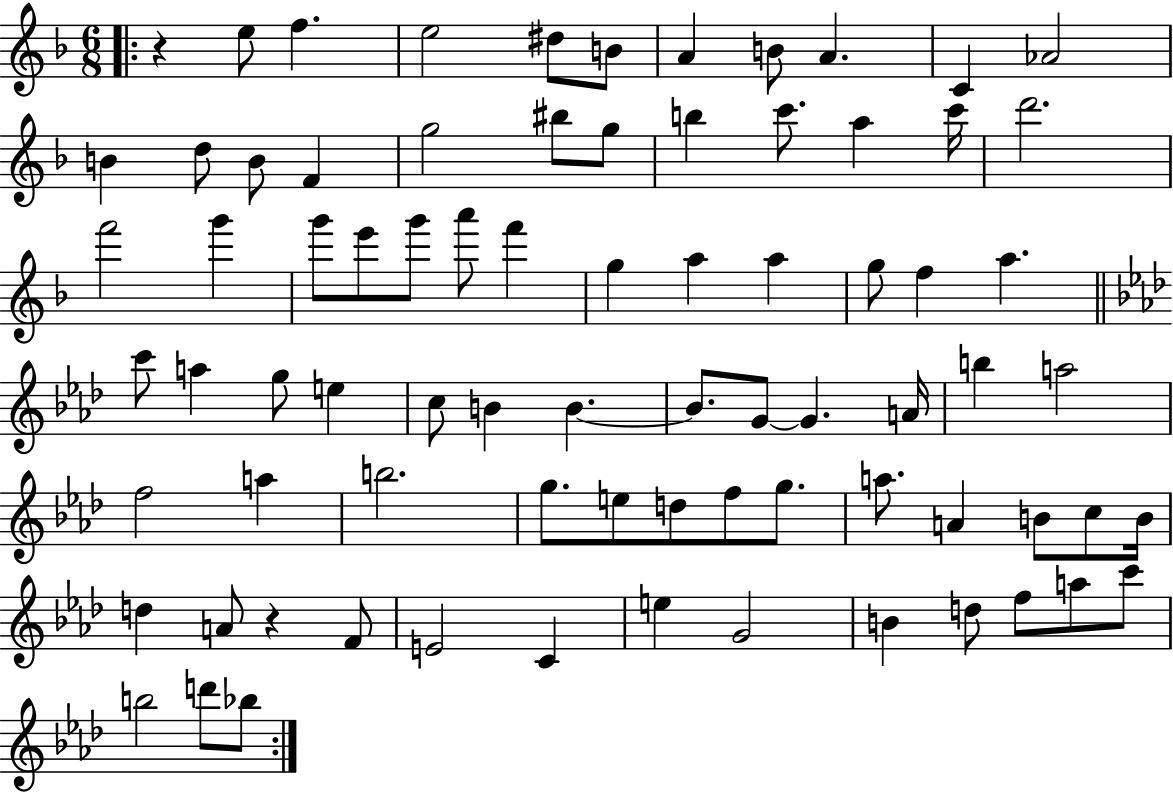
{
  \clef treble
  \numericTimeSignature
  \time 6/8
  \key f \major
  \repeat volta 2 { \bar ".|:" r4 e''8 f''4. | e''2 dis''8 b'8 | a'4 b'8 a'4. | c'4 aes'2 | \break b'4 d''8 b'8 f'4 | g''2 bis''8 g''8 | b''4 c'''8. a''4 c'''16 | d'''2. | \break f'''2 g'''4 | g'''8 e'''8 g'''8 a'''8 f'''4 | g''4 a''4 a''4 | g''8 f''4 a''4. | \break \bar "||" \break \key aes \major c'''8 a''4 g''8 e''4 | c''8 b'4 b'4.~ | b'8. g'8~ g'4. a'16 | b''4 a''2 | \break f''2 a''4 | b''2. | g''8. e''8 d''8 f''8 g''8. | a''8. a'4 b'8 c''8 b'16 | \break d''4 a'8 r4 f'8 | e'2 c'4 | e''4 g'2 | b'4 d''8 f''8 a''8 c'''8 | \break b''2 d'''8 bes''8 | }
}